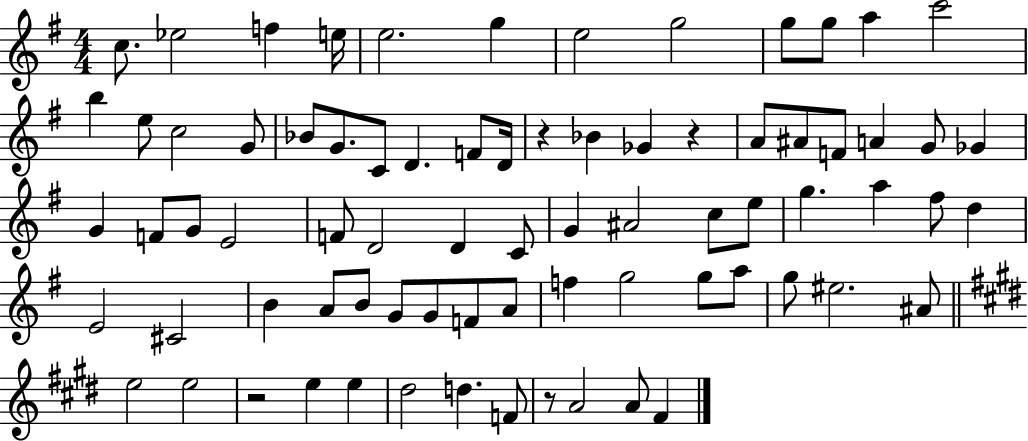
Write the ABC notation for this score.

X:1
T:
M:4/4
L:1/8
K:G
c3/2 _e4 =f2 =e/2 | e6 g2 | e4 g4 | g g a2 c'4 |
b2 e c4 G | _B G3/2 C D3 =F D/2 | z2 _B2 _G2 z2 | A ^A =F =A2 G _G2 |
G2 =F G E4 | =F D4 D2 C | G2 ^A4 c e | g3 a2 f d2 |
E4 ^C4 | B2 A B G G =F A | =f2 g4 g a | g ^e6 ^A ||
K:E
e4 e4 | z4 e2 e2 | d4 =d3 =F | z A4 A F2 |]